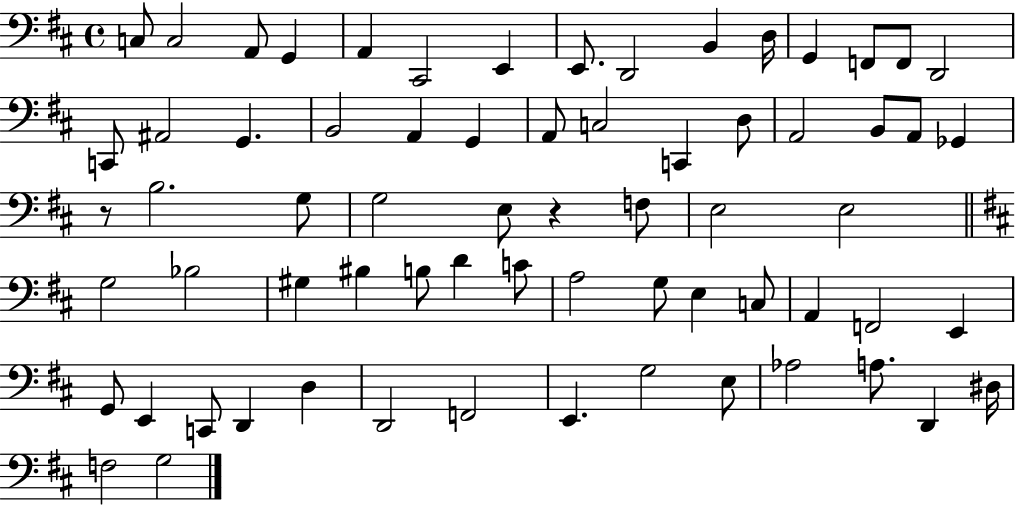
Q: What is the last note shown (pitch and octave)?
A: G3